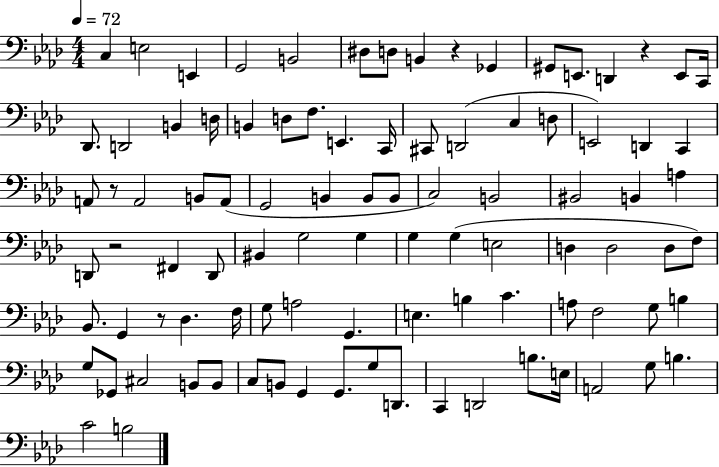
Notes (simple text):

C3/q E3/h E2/q G2/h B2/h D#3/e D3/e B2/q R/q Gb2/q G#2/e E2/e. D2/q R/q E2/e C2/s Db2/e. D2/h B2/q D3/s B2/q D3/e F3/e. E2/q. C2/s C#2/e D2/h C3/q D3/e E2/h D2/q C2/q A2/e R/e A2/h B2/e A2/e G2/h B2/q B2/e B2/e C3/h B2/h B#2/h B2/q A3/q D2/e R/h F#2/q D2/e B#2/q G3/h G3/q G3/q G3/q E3/h D3/q D3/h D3/e F3/e Bb2/e. G2/q R/e Db3/q. F3/s G3/e A3/h G2/q. E3/q. B3/q C4/q. A3/e F3/h G3/e B3/q G3/e Gb2/e C#3/h B2/e B2/e C3/e B2/e G2/q G2/e. G3/e D2/e. C2/q D2/h B3/e. E3/s A2/h G3/e B3/q. C4/h B3/h